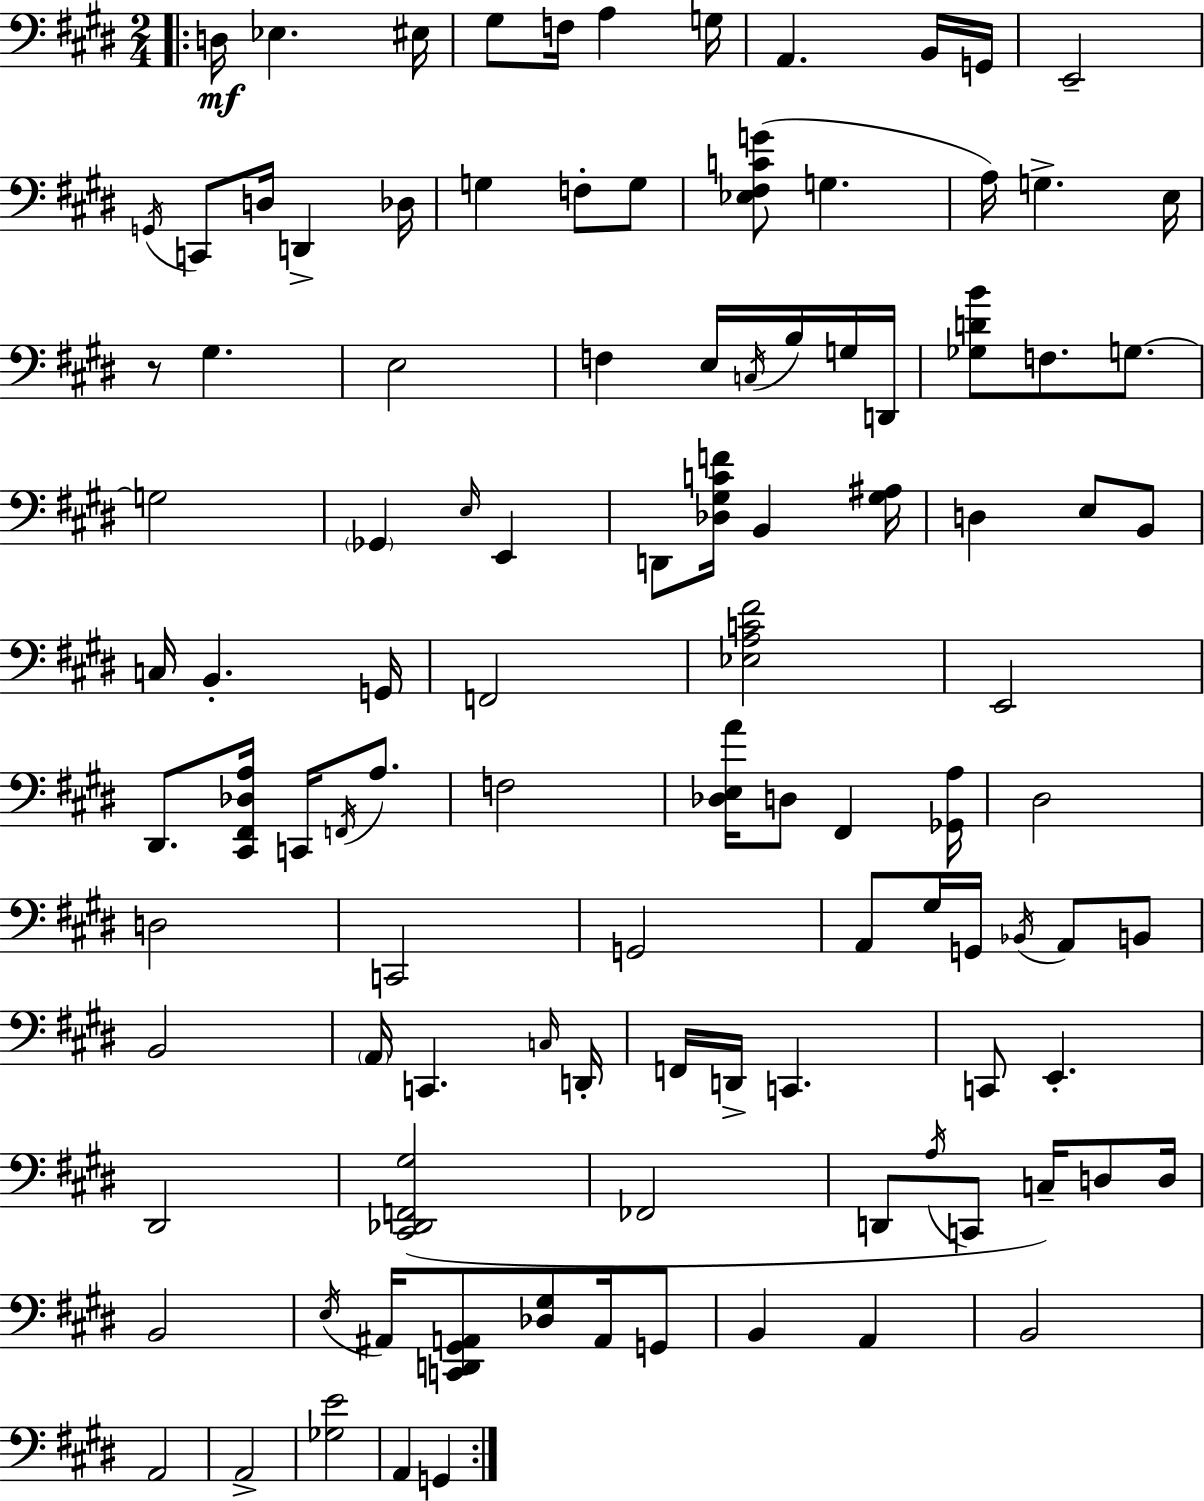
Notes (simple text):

D3/s Eb3/q. E#3/s G#3/e F3/s A3/q G3/s A2/q. B2/s G2/s E2/h {G2/s} C2/e D3/s D2/q Db3/s G3/q F3/e G3/e [Eb3,F#3,C4,G4]/e G3/q. A3/s G3/q. E3/s R/e G#3/q. E3/h F3/q E3/s {C3/s} B3/s G3/s D2/s [Gb3,D4,B4]/e F3/e. G3/e. G3/h Gb2/q {E3/s} E2/q D2/e [Db3,G#3,C4,F4]/s B2/q [G#3,A#3]/s D3/q E3/e B2/e C3/s B2/q. G2/s F2/h [Eb3,A3,C4,F#4]/h E2/h D#2/e. [C#2,F#2,Db3,A3]/s C2/s {F2/s} A3/e. F3/h [Db3,E3,A4]/s D3/e F#2/q [Gb2,A3]/s D#3/h D3/h C2/h G2/h A2/e G#3/s G2/s {Bb2/s} A2/e B2/e B2/h A2/s C2/q. {C3/s} D2/s F2/s D2/s C2/q. C2/e E2/q. D#2/h [C#2,Db2,F2,G#3]/h Fb2/h D2/e {A3/s} C2/e C3/s D3/e D3/s B2/h {E3/s} A#2/s [C2,D2,G#2,A2]/e [Db3,G#3]/e A2/s G2/e B2/q A2/q B2/h A2/h A2/h [Gb3,E4]/h A2/q G2/q